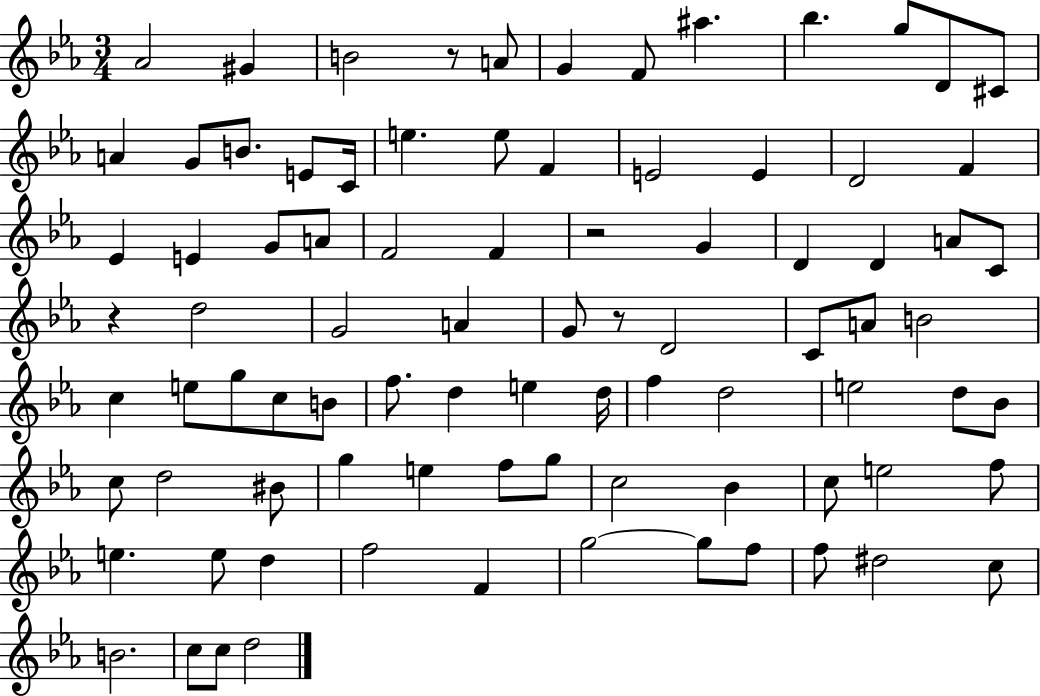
X:1
T:
M:3/4
L:1/8
K:Eb
A4 ^G2 | =B4 z =A | G2 F ^a3 | b3 g D ^C |
=A2 G =B3/2 =E C/2 | =e3 =e F2 | =E4 =E2 | D4 F2 |
E2 =E2 G =A | F4 F2 | z4 G2 | D2 D2 =A C |
z2 d4 | G4 =A2 | G z D4 | C =A =B4 |
c2 =e g c =B | f3/2 d2 =e2 d/2 | f2 d4 | =e4 d B |
c d4 ^B | g2 =e2 f g | c4 B2 | c =e4 f |
=e3 =e d2 | f4 F2 | g4- g f | f ^d4 c |
=B6 | c c d4 |]